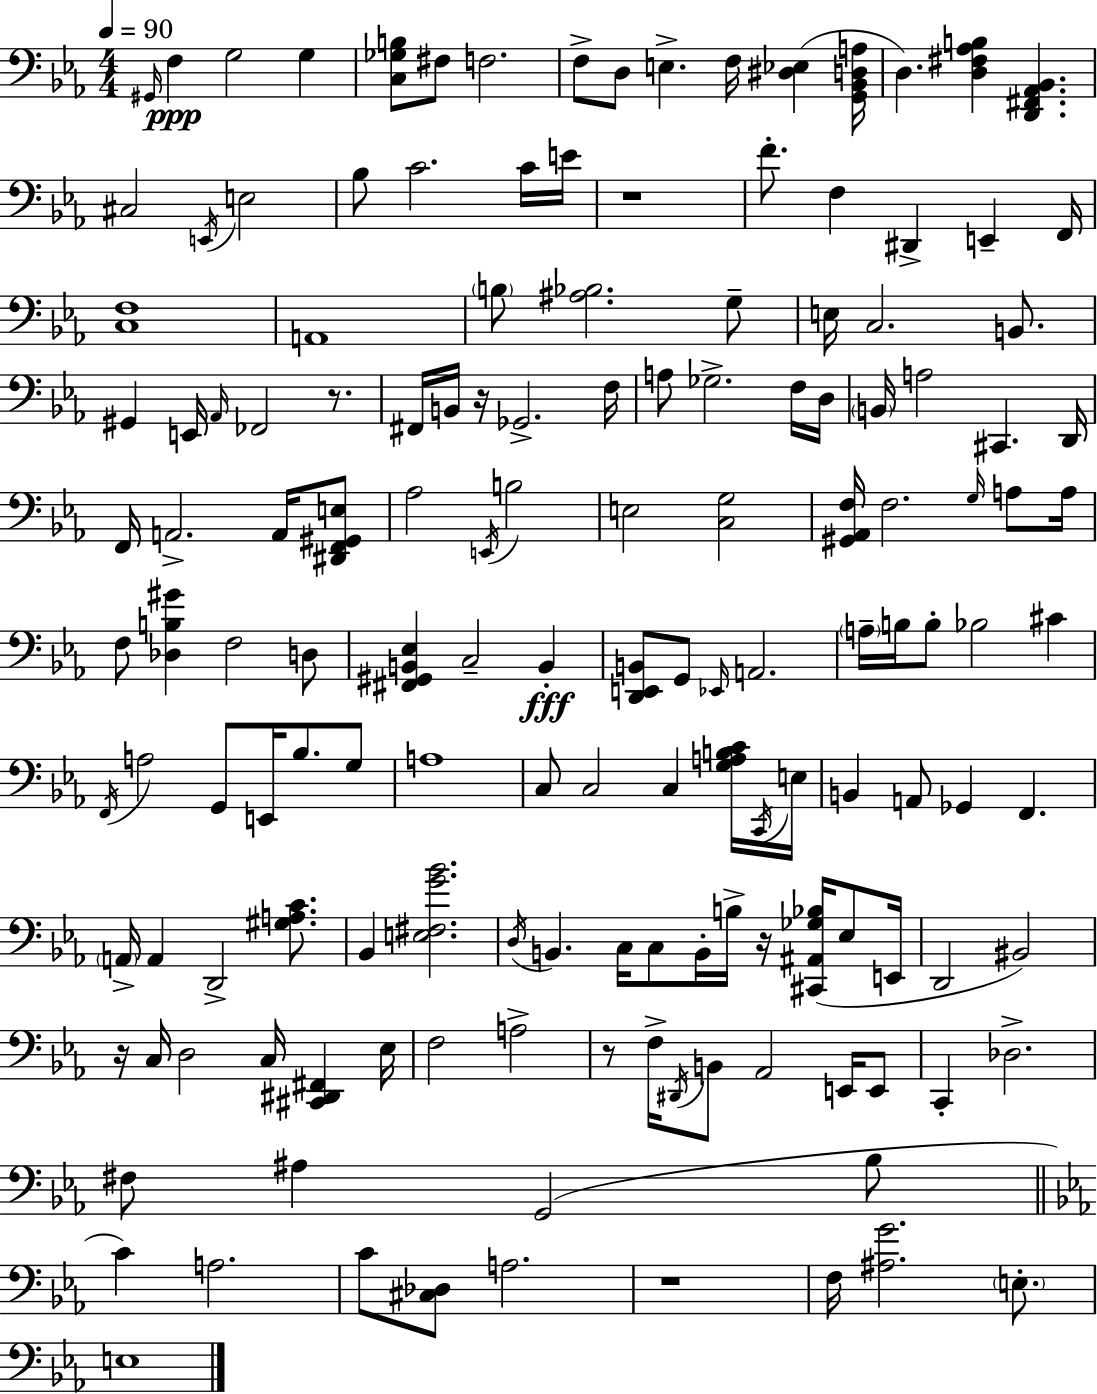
{G#2/s} F3/q G3/h G3/q [C3,Gb3,B3]/e F#3/e F3/h. F3/e D3/e E3/q. F3/s [D#3,Eb3]/q [G2,Bb2,D3,A3]/s D3/q. [D3,F#3,Ab3,B3]/q [D2,F#2,Ab2,Bb2]/q. C#3/h {E2/s} E3/h Bb3/e C4/h. C4/s E4/s R/w F4/e. F3/q D#2/q E2/q F2/s [C3,F3]/w A2/w B3/e [A#3,Bb3]/h. G3/e E3/s C3/h. B2/e. G#2/q E2/s {Ab2/s} Fb2/h R/e. F#2/s B2/s R/s Gb2/h. F3/s A3/e Gb3/h. F3/s D3/s B2/s A3/h C#2/q. D2/s F2/s A2/h. A2/s [D#2,F2,G#2,E3]/e Ab3/h {E2/s} B3/h E3/h [C3,G3]/h [G#2,Ab2,F3]/s F3/h. {G3/s} A3/e A3/s F3/e [Db3,B3,G#4]/q F3/h D3/e [F#2,G#2,B2,Eb3]/q C3/h B2/q [D2,E2,B2]/e G2/e {Eb2/s} A2/h. A3/s B3/s B3/e Bb3/h C#4/q {F2/s} A3/h G2/e E2/s Bb3/e. G3/e A3/w C3/e C3/h C3/q [G3,A3,B3,C4]/s {C2/s} E3/s B2/q A2/e Gb2/q F2/q. A2/s A2/q D2/h [G#3,A3,C4]/e. Bb2/q [E3,F#3,G4,Bb4]/h. {D3/s} B2/q. C3/s C3/e B2/s B3/s R/s [C#2,A#2,Gb3,Bb3]/s Eb3/e E2/s D2/h B#2/h R/s C3/s D3/h C3/s [C#2,D#2,F#2]/q Eb3/s F3/h A3/h R/e F3/s {D#2/s} B2/e Ab2/h E2/s E2/e C2/q Db3/h. F#3/e A#3/q G2/h Bb3/e C4/q A3/h. C4/e [C#3,Db3]/e A3/h. R/w F3/s [A#3,G4]/h. E3/e. E3/w